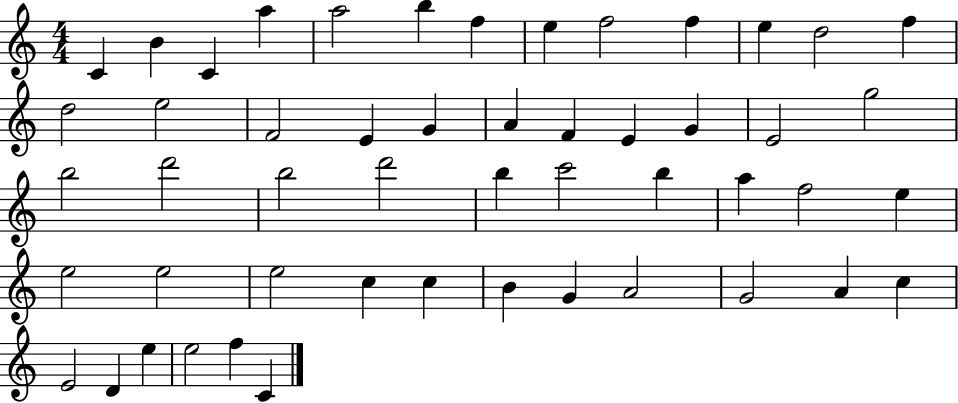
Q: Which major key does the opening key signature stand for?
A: C major